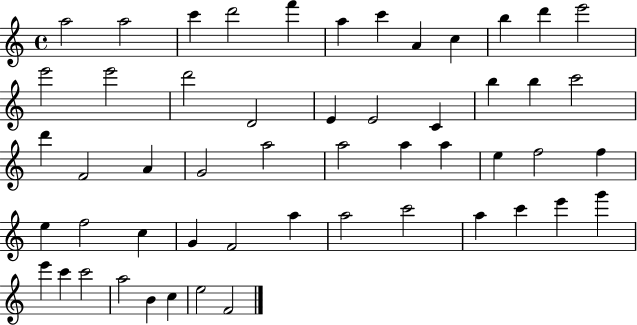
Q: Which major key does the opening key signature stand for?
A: C major